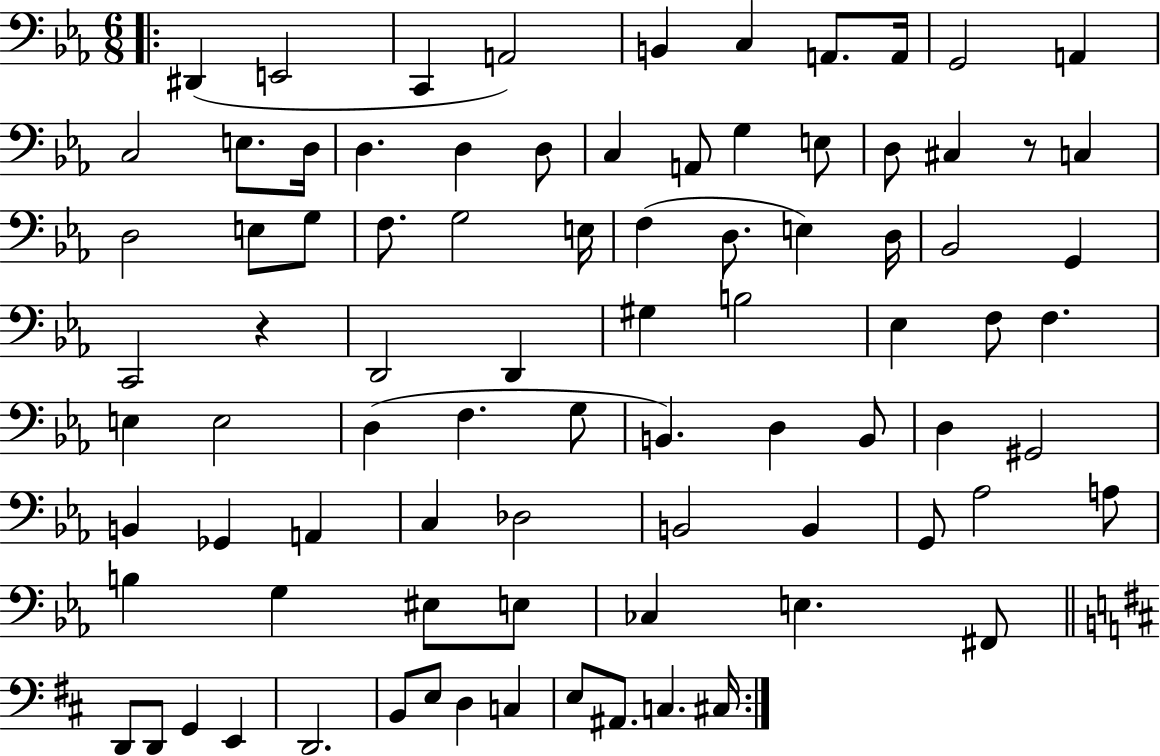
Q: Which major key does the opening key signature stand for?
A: Eb major